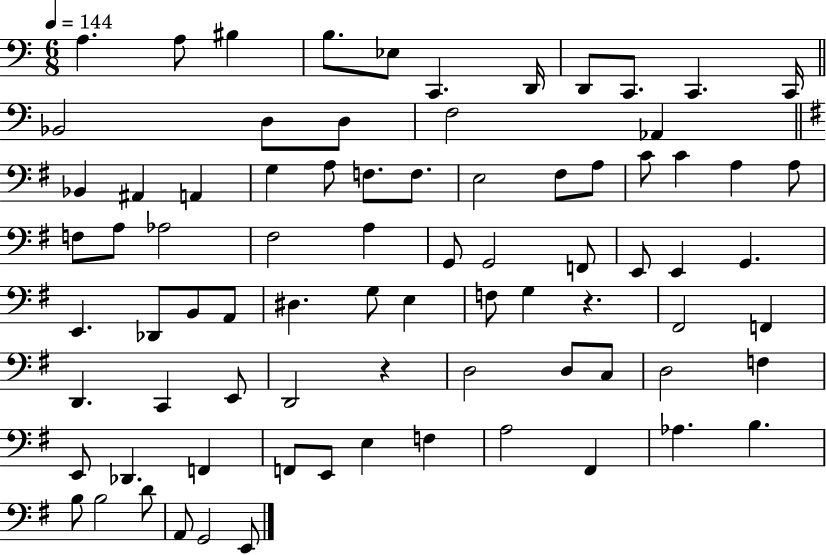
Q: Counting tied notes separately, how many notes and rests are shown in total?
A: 80